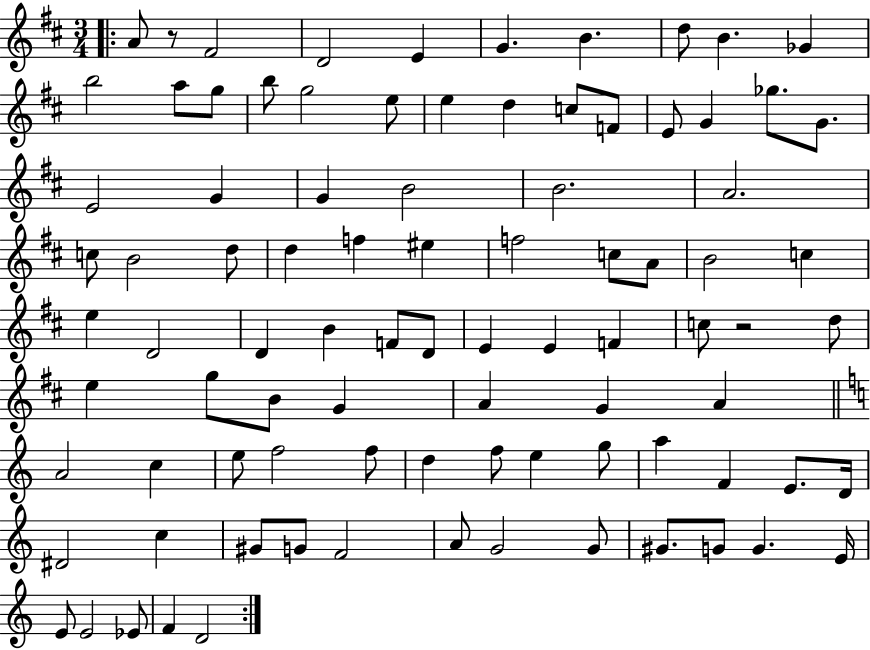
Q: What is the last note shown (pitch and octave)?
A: D4